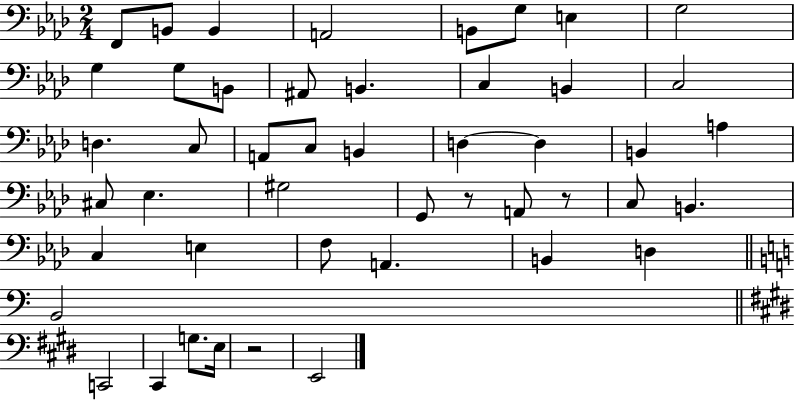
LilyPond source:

{
  \clef bass
  \numericTimeSignature
  \time 2/4
  \key aes \major
  f,8 b,8 b,4 | a,2 | b,8 g8 e4 | g2 | \break g4 g8 b,8 | ais,8 b,4. | c4 b,4 | c2 | \break d4. c8 | a,8 c8 b,4 | d4~ d4 | b,4 a4 | \break cis8 ees4. | gis2 | g,8 r8 a,8 r8 | c8 b,4. | \break c4 e4 | f8 a,4. | b,4 d4 | \bar "||" \break \key a \minor b,2 | \bar "||" \break \key e \major c,2 | cis,4 g8. e16 | r2 | e,2 | \break \bar "|."
}